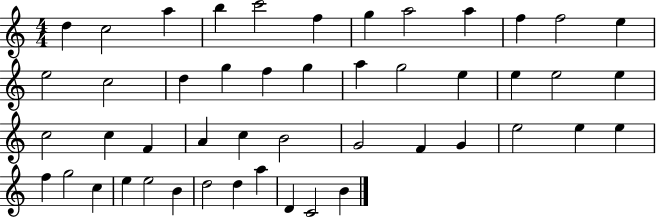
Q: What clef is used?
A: treble